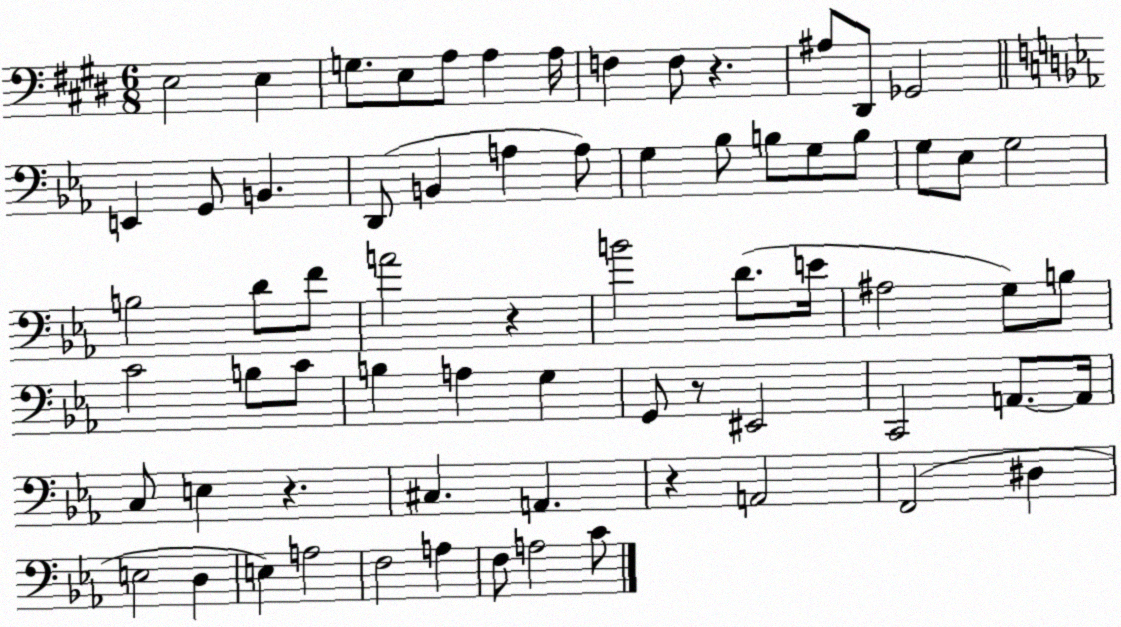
X:1
T:
M:6/8
L:1/8
K:E clef=bass
E,4 E,2 | =G,3/2 E, A, A,2 A,/2 | =F,2 =F, z3 | ^A, D,, _G,,4 ||
K:Cm clef=bass
=E,,2 G,, =B,,3 | (D,, =B,,2 =A,2 =A,) | G,2 B, =B, G, =B, | G, E, G,4 |
=B,4 D F | =A4 z2 | =B4 (D3/2 =E/2 | ^A,4 G,) =B, |
C4 =B, C | =B,2 =A,2 G,2 | G,, z ^E,,4 | C,,4 =A,,3/2- =A,,/2 |
C, =E,2 z3 | ^C,3 =A,,3 | z2 =A,,4 | (F,,4 ^D,2 |
=E,4 D,2 | =E,2) =A,4 | F,4 =A,2 | F, =A,4 C |]